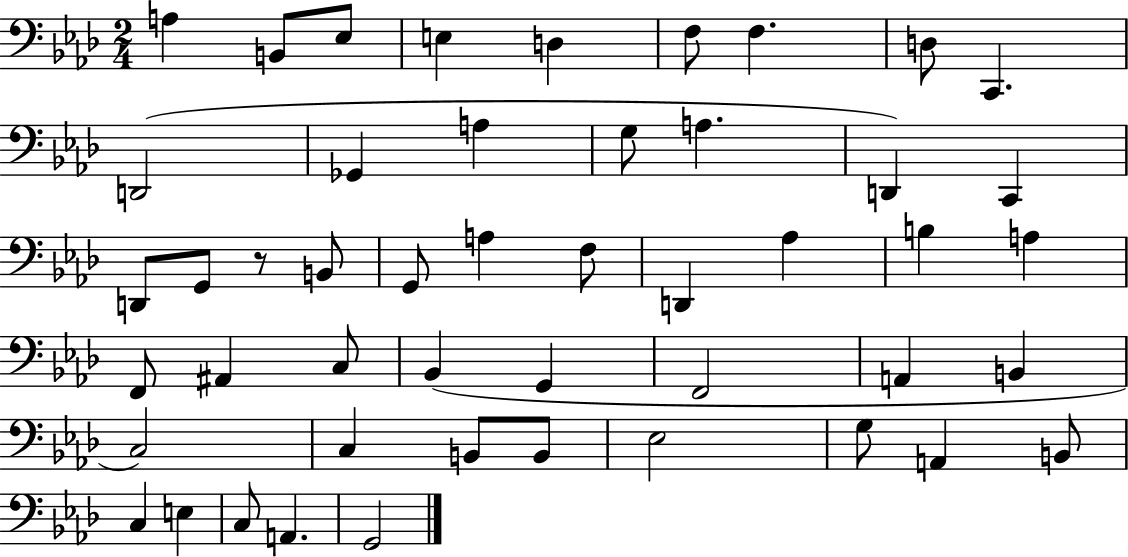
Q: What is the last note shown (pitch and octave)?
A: G2